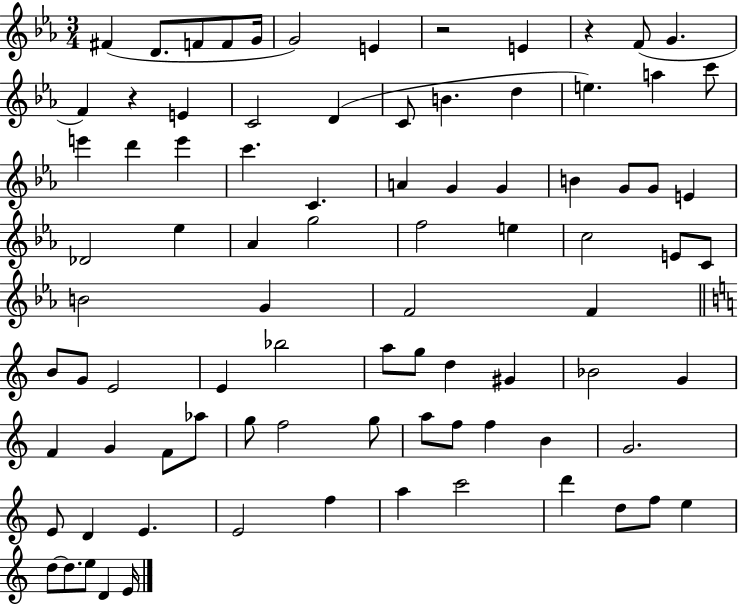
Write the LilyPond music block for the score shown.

{
  \clef treble
  \numericTimeSignature
  \time 3/4
  \key ees \major
  fis'4( d'8. f'8 f'8 g'16 | g'2) e'4 | r2 e'4 | r4 f'8( g'4. | \break f'4) r4 e'4 | c'2 d'4( | c'8 b'4. d''4 | e''4.) a''4 c'''8 | \break e'''4 d'''4 e'''4 | c'''4. c'4. | a'4 g'4 g'4 | b'4 g'8 g'8 e'4 | \break des'2 ees''4 | aes'4 g''2 | f''2 e''4 | c''2 e'8 c'8 | \break b'2 g'4 | f'2 f'4 | \bar "||" \break \key c \major b'8 g'8 e'2 | e'4 bes''2 | a''8 g''8 d''4 gis'4 | bes'2 g'4 | \break f'4 g'4 f'8 aes''8 | g''8 f''2 g''8 | a''8 f''8 f''4 b'4 | g'2. | \break e'8 d'4 e'4. | e'2 f''4 | a''4 c'''2 | d'''4 d''8 f''8 e''4 | \break d''8~ d''8. e''8 d'4 e'16 | \bar "|."
}